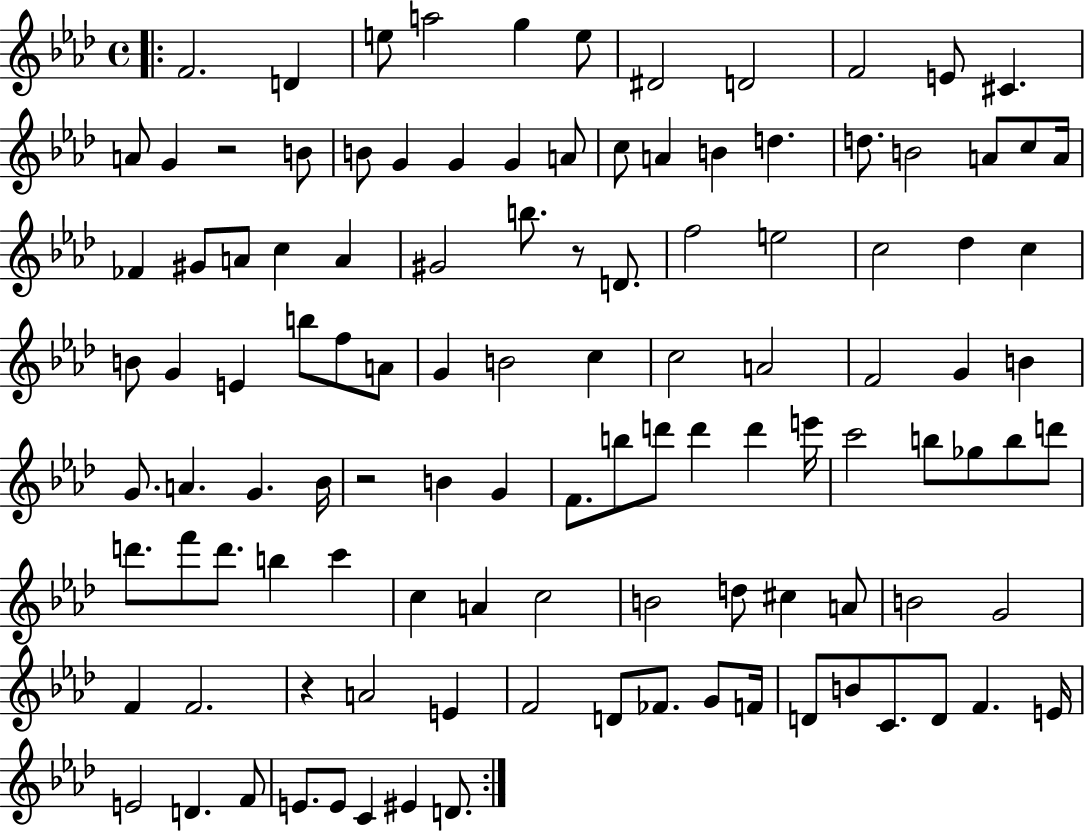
{
  \clef treble
  \time 4/4
  \defaultTimeSignature
  \key aes \major
  \repeat volta 2 { \bar ".|:" f'2. d'4 | e''8 a''2 g''4 e''8 | dis'2 d'2 | f'2 e'8 cis'4. | \break a'8 g'4 r2 b'8 | b'8 g'4 g'4 g'4 a'8 | c''8 a'4 b'4 d''4. | d''8. b'2 a'8 c''8 a'16 | \break fes'4 gis'8 a'8 c''4 a'4 | gis'2 b''8. r8 d'8. | f''2 e''2 | c''2 des''4 c''4 | \break b'8 g'4 e'4 b''8 f''8 a'8 | g'4 b'2 c''4 | c''2 a'2 | f'2 g'4 b'4 | \break g'8. a'4. g'4. bes'16 | r2 b'4 g'4 | f'8. b''8 d'''8 d'''4 d'''4 e'''16 | c'''2 b''8 ges''8 b''8 d'''8 | \break d'''8. f'''8 d'''8. b''4 c'''4 | c''4 a'4 c''2 | b'2 d''8 cis''4 a'8 | b'2 g'2 | \break f'4 f'2. | r4 a'2 e'4 | f'2 d'8 fes'8. g'8 f'16 | d'8 b'8 c'8. d'8 f'4. e'16 | \break e'2 d'4. f'8 | e'8. e'8 c'4 eis'4 d'8. | }
}